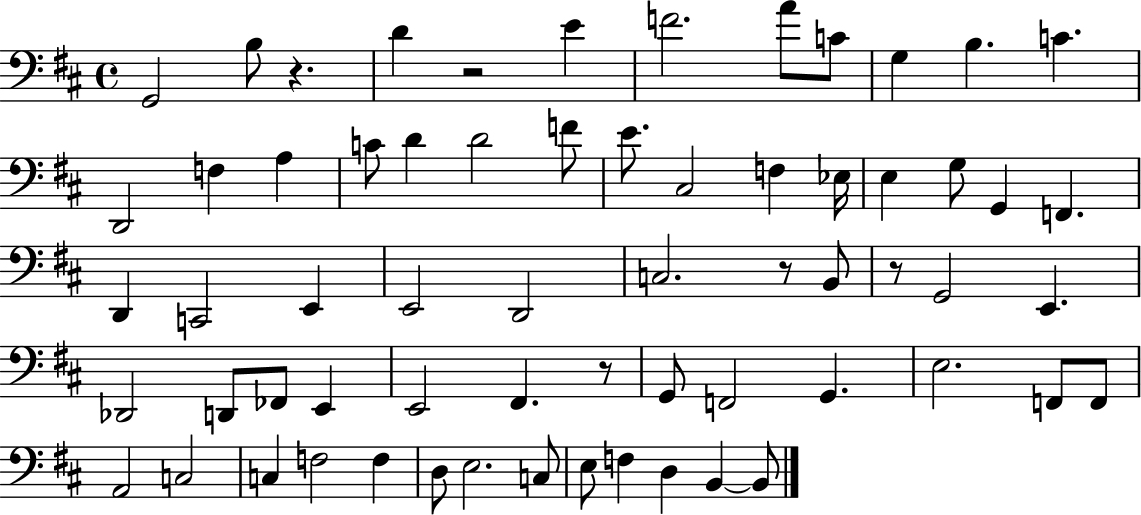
X:1
T:
M:C
L:1/8
K:D clef=bass
G,,4 B, z3 | D2 z4 E2 | =F6 A =C | G,2 B,3 =C3 |
D,,4 =F,2 A,2 | =C D2 D4 =F | E3/2 C,4 =F,2 _E,/2 | E,2 G, G,,2 =F,,3 |
D,,2 =C,,4 E,,2 | E,,4 D,,4 | =C,6 z B,, | z G,,4 E,,3 |
_D,,4 =D,, _F,, E,,2 | E,,4 F,,3 z | G,, =F,,4 G,,3 | E,6 =F,, =F,, |
A,,4 =C,4 | =C,2 =F,4 =F,2 | D, E,6 =C, | E, =F,2 D,2 B,,2- B,, |]